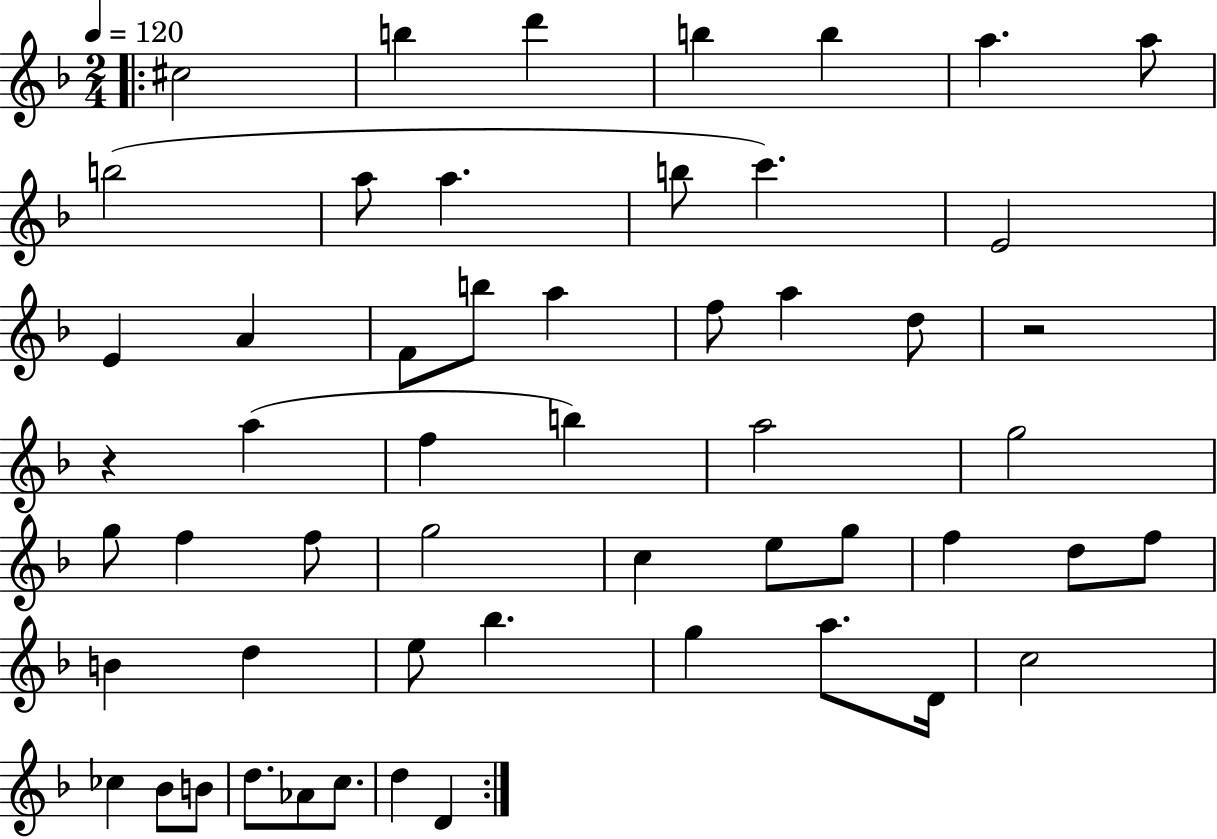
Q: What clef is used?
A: treble